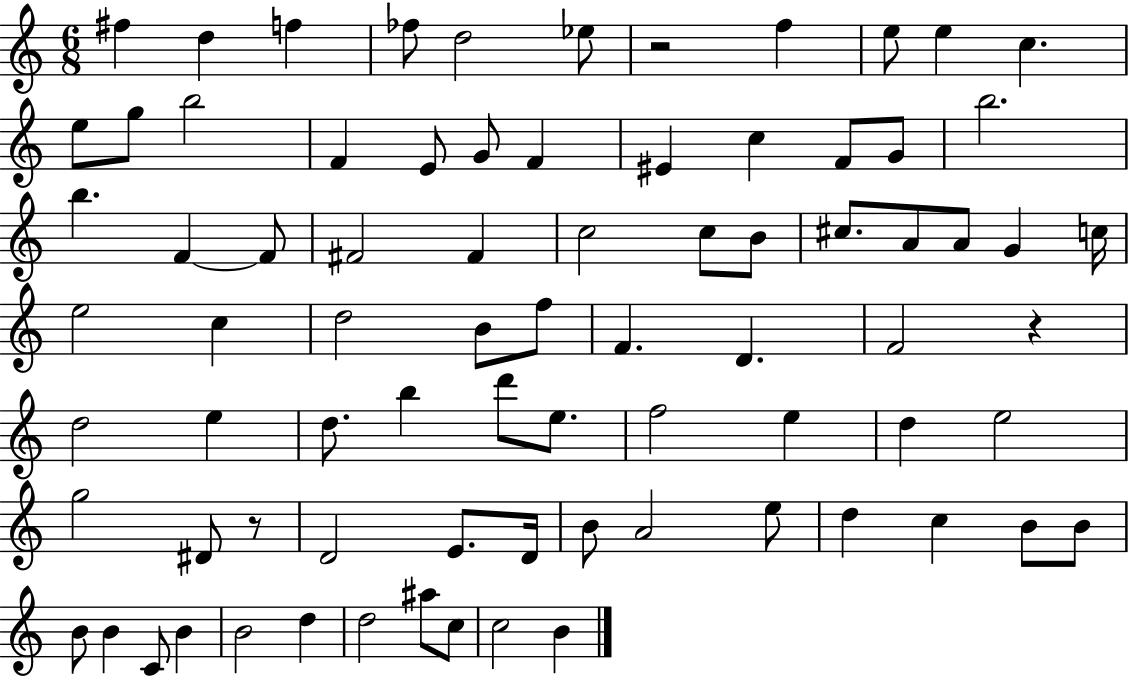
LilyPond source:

{
  \clef treble
  \numericTimeSignature
  \time 6/8
  \key c \major
  fis''4 d''4 f''4 | fes''8 d''2 ees''8 | r2 f''4 | e''8 e''4 c''4. | \break e''8 g''8 b''2 | f'4 e'8 g'8 f'4 | eis'4 c''4 f'8 g'8 | b''2. | \break b''4. f'4~ f'8 | fis'2 fis'4 | c''2 c''8 b'8 | cis''8. a'8 a'8 g'4 c''16 | \break e''2 c''4 | d''2 b'8 f''8 | f'4. d'4. | f'2 r4 | \break d''2 e''4 | d''8. b''4 d'''8 e''8. | f''2 e''4 | d''4 e''2 | \break g''2 dis'8 r8 | d'2 e'8. d'16 | b'8 a'2 e''8 | d''4 c''4 b'8 b'8 | \break b'8 b'4 c'8 b'4 | b'2 d''4 | d''2 ais''8 c''8 | c''2 b'4 | \break \bar "|."
}